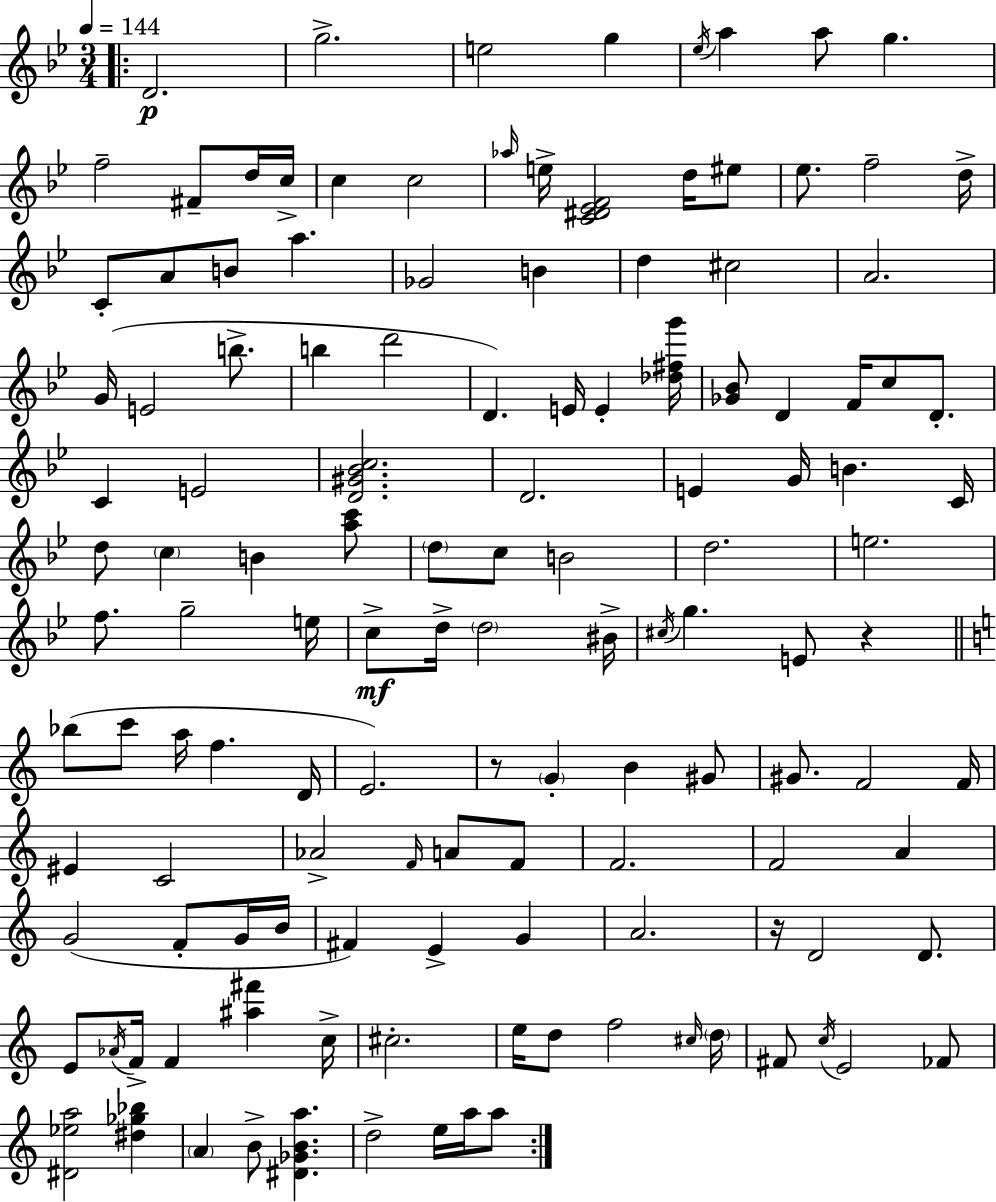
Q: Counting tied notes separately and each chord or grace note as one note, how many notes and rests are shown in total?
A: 131